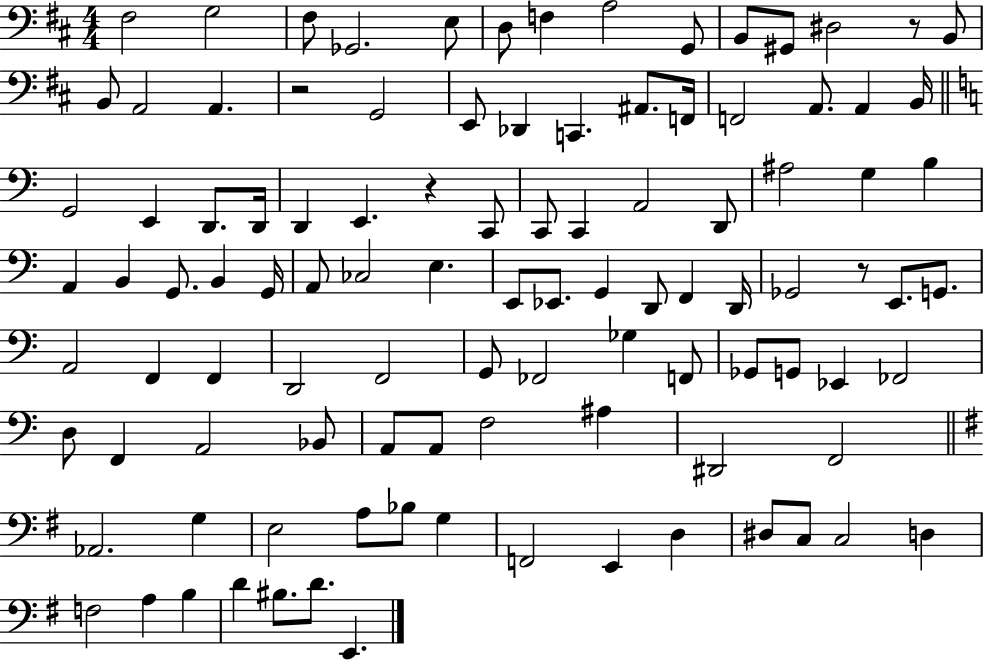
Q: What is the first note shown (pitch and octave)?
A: F#3